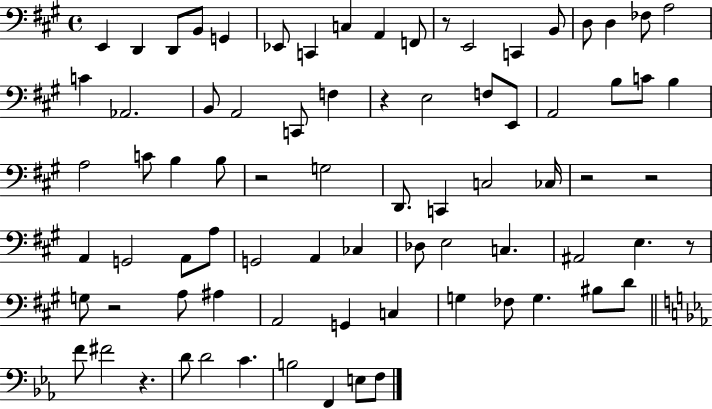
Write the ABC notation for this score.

X:1
T:
M:C
L:1/8
K:A clef=bass
E,,2 D,,2 D,, B,, =G,,2 | _E,, =C,,2 =C,2 A,,2 =F,, | z E,,4 =C,,2 B,, | D, D,2 _F, A,4 |
=C2 _A,,6 | B,, A,,4 =C,, =F,2 | z2 E,4 =F, E,, | A,,4 B, =C B,2 |
A,4 =C B,2 B, | z4 =G,4 | D,,3/2 =C,,2 =C,4 _C,/2 | z4 z4 |
A,,2 =G,,4 A,, A, | =G,,4 A,,2 _C,2 | _D, E,4 =C,3 | ^A,,4 E,3 z |
=G, z4 A, ^A,2 | A,,4 =G,,2 =C,2 | =G,2 _F, =G,3 ^B, D ||
K:Eb clef=bass
F ^F4 z3 | D D4 C3 | =B,4 F,,2 =E, F, |]